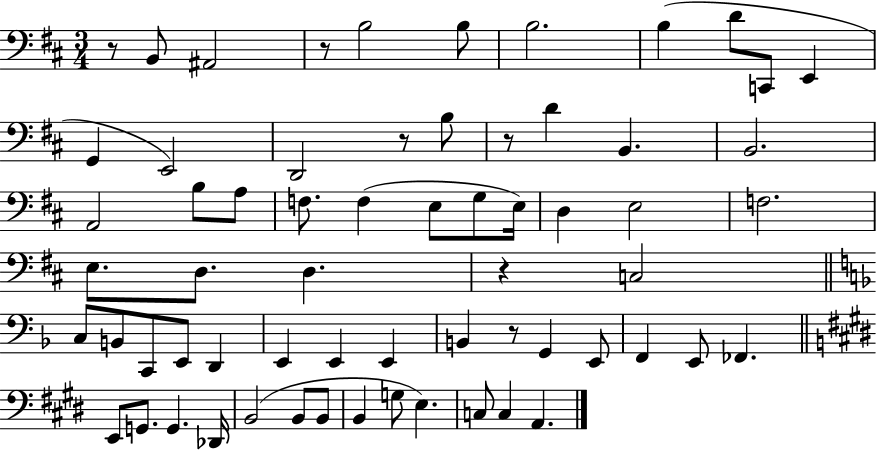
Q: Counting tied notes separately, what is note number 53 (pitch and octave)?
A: B2